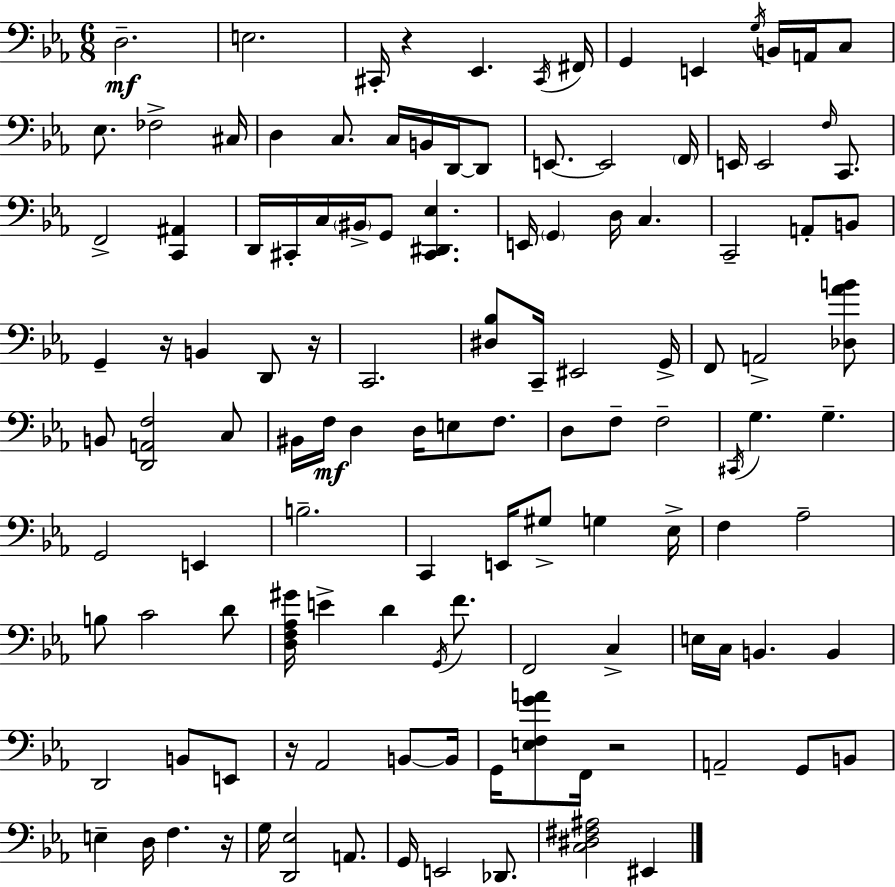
X:1
T:
M:6/8
L:1/8
K:Eb clef=bass
!mf!!tenuto!D,6 | =E,6 | .^C,,/2 z2 E,,3 {/^C,,/2} ^F,,/2 | G,,2 =E,,2 {/G,/2} =B,,/2 =A,,/2 C, |
E,3/2 !accent!_F,4 ^C,/2 | D,2 C,3/2 C,/2 =B,,/2 D,,/2- D,, | =E,,3/2- =E,,4 F,,/2 | =E,,/2 =E,,4 {F,/2} C,,3/2 |
!accent!F,,4 [C,,^A,,]2 | D,,/2 .^C,,/2 =C,/2 !accent!^B,,/2 G,, [^C,,^D,,E,]3 | =E,,/2 G,,2 D,/2 C,3 | !tenuto!C,,4 .=A,, =B,, |
!tenuto!G,,2 z/2 =B,,2 D,, z/2 | C,,6 | [^D,B,] !tenuto!C,,/2 ^E,,4 !accent!G,,/2 | F,, !accent!=A,,4 [_D,_A=B] |
=B,, [D,,=A,,F,]4 C, | ^B,,/2 !mf!F,/2 D,2 D,/2 =E, F,3/2 | D, !tenuto!F, !tenuto!F,4 | {/^C,,/2} G,3 !tenuto!G,3 |
G,,4 =E,,2 | !tenuto!=B,6 | C,,2 =E,,/2 !accent!^G, =G,2 !accent!_E,/2 | F,2 !tenuto!A,4 |
=B, C4 D | [D,F,A,^G]/2 !accent!=E2 D2 {/=G,,/2} F3/2 | F,,4 !accent!C,2 | =E,/2 C,/2 =B,,3 =B,,2 |
D,,4 =B,, =E,, | z/2 A,,4 =B,,- =B,,/2 | G,,/2 [=E,F,G=A] F,,/2 z4 | !tenuto!=A,,4 G,, =B,, |
!tenuto!=E,2 D,/2 F,3 z/2 | G,/2 [D,,E,]4 =A,,3/2 | G,,/2 =E,,4 _D,,3/2 | [C,^D,^F,^A,]4 ^E,,2 |]